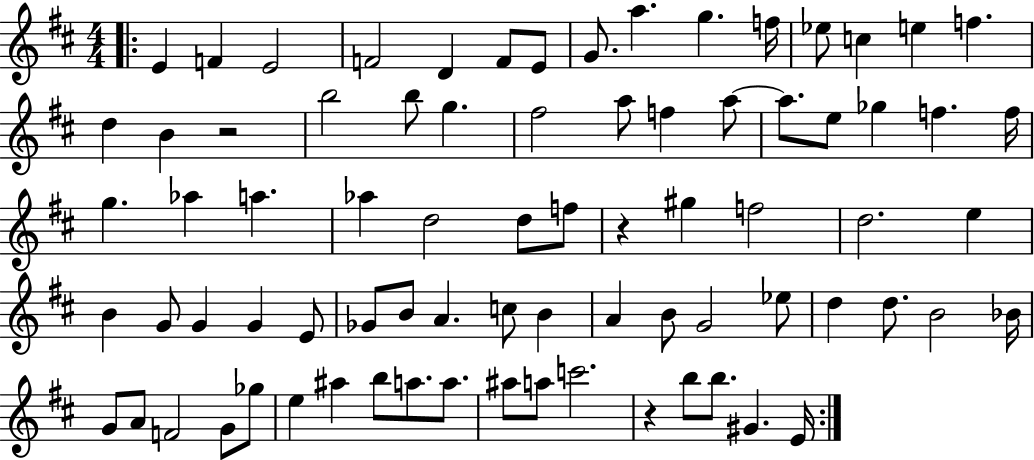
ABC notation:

X:1
T:
M:4/4
L:1/8
K:D
|: E2 =F2 E4 | =F4 D2 =F E | G3/2 a3 g3 =f/2 | _e =c2 =e2 =f3 |
d2 B2 z4 | b4 b g3 | f4 a =f2 a- | a3/2 e _g2 =f3 =f/2 |
g3 _a2 =a3 | _a2 d4 d =f | z2 ^g2 =f4 | d6 e2 |
B2 G G2 G2 E | _G B A3 =c B2 | A2 B G4 _e | d2 d3/2 B4 _B/2 |
G A =F4 G _g | e2 ^a2 b =a3/2 =a3/2 | ^a =a =c'6 | z2 b b3/2 ^G3 E/2 :|